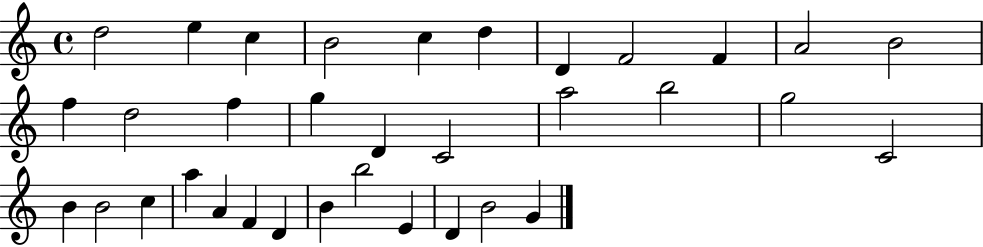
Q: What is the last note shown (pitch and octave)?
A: G4